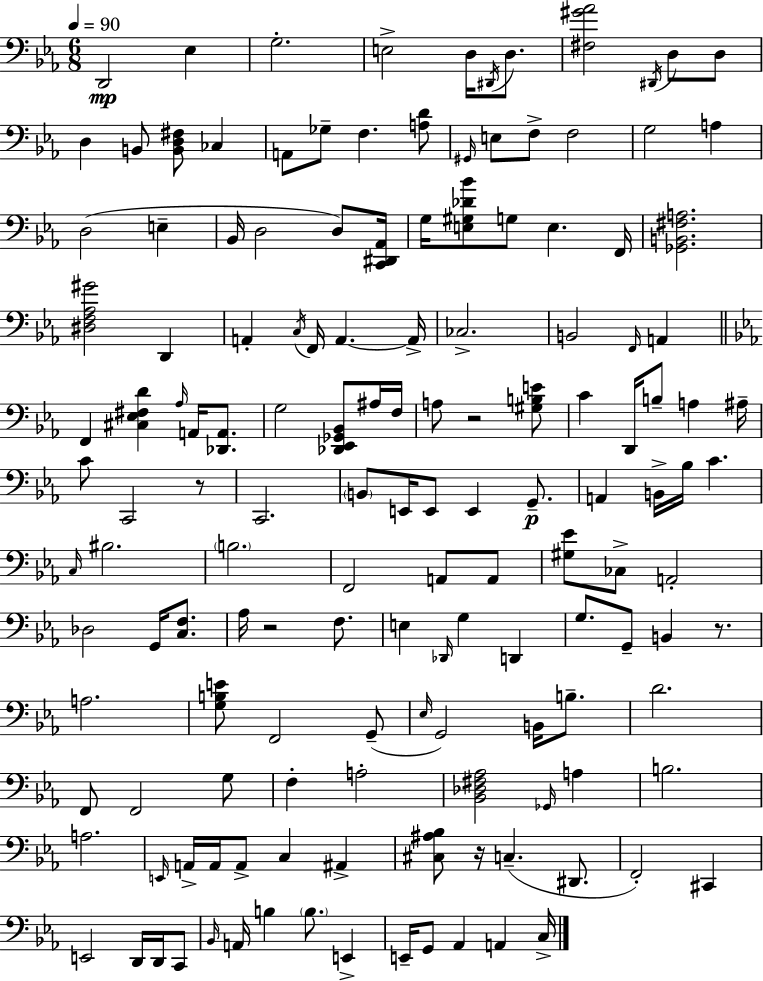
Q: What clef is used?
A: bass